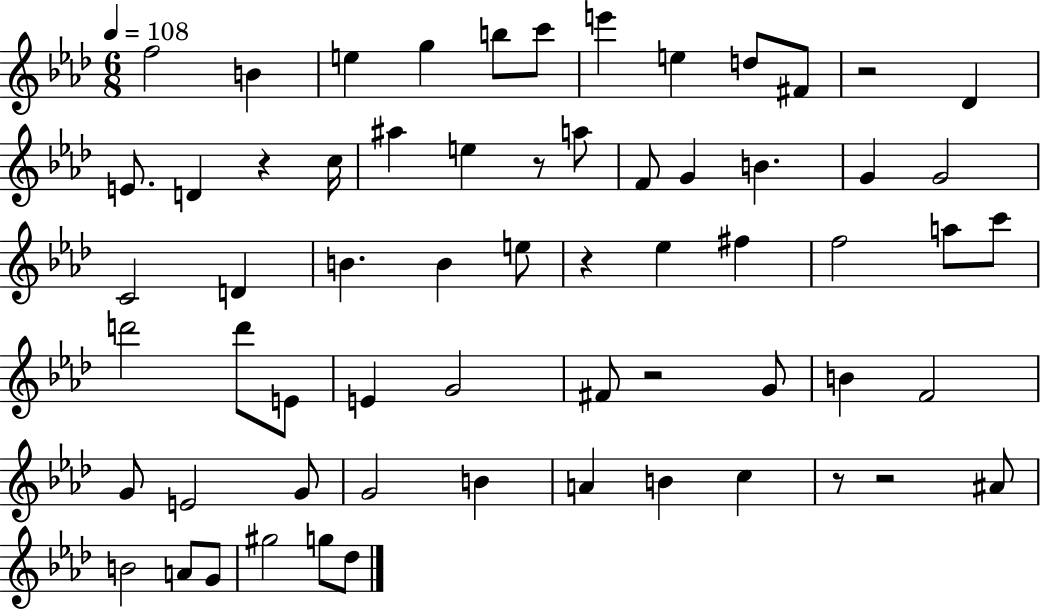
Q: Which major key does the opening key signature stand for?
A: Ab major